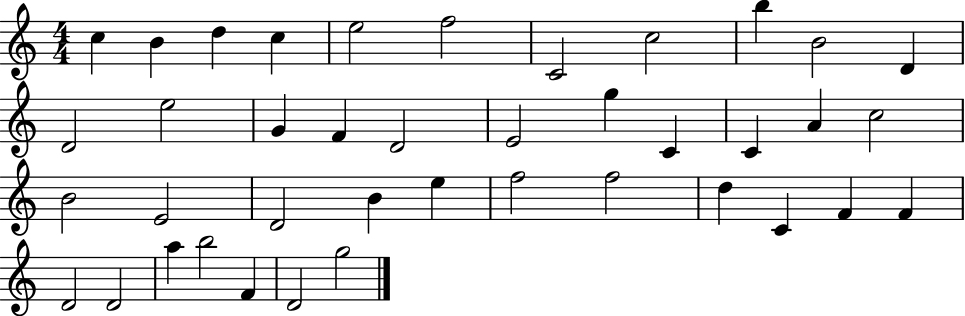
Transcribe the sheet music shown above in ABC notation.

X:1
T:
M:4/4
L:1/8
K:C
c2 B2 d2 c2 | e4 f4 | C4 c4 | b2 B4 D2 |
D4 e4 | G2 F2 D4 | E4 g2 C2 | C2 A2 c4 |
B4 E4 | D4 B2 e2 | f4 f4 | d2 C2 F2 F2 |
D4 D4 | a2 b4 F2 | D4 g4 |]